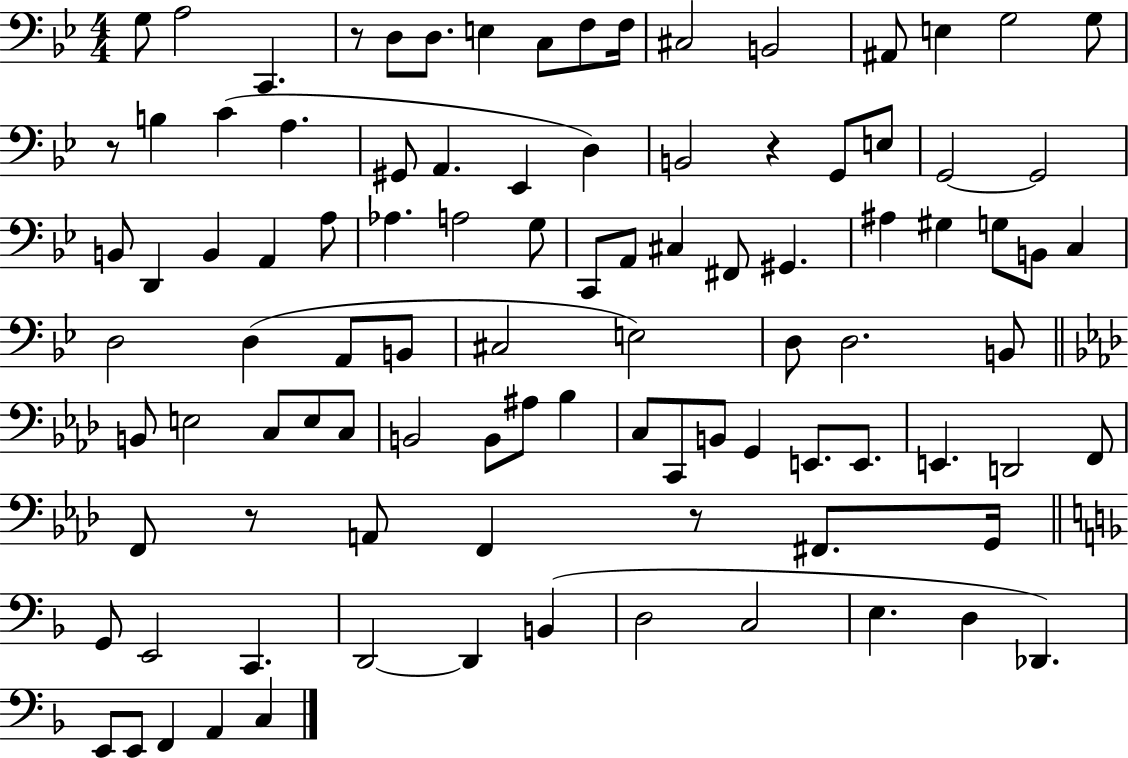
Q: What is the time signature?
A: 4/4